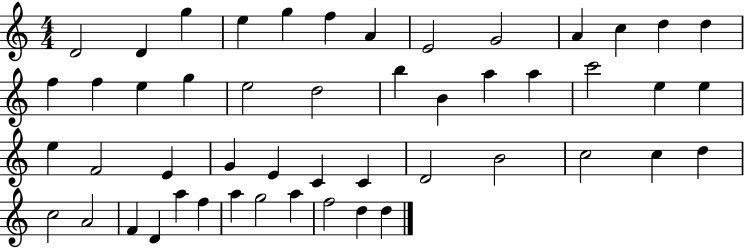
X:1
T:
M:4/4
L:1/8
K:C
D4 D2 g2 | e2 g2 f2 A2 | E4 G4 | A2 c2 d2 d2 |
f2 f2 e2 g2 | e4 d4 | b2 B2 a2 a2 | c'4 e2 e2 |
e2 F4 E2 | G2 E2 C2 C2 | D4 B4 | c4 c2 d2 |
c4 A4 | F2 D2 a2 f2 | a2 g4 a2 | f4 d2 d2 |]